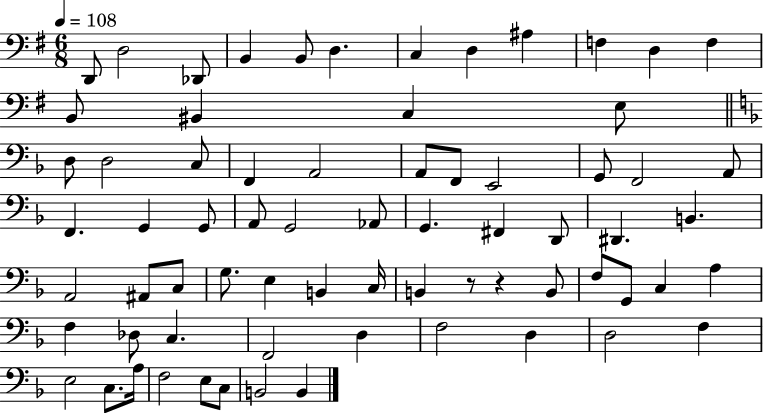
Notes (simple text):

D2/e D3/h Db2/e B2/q B2/e D3/q. C3/q D3/q A#3/q F3/q D3/q F3/q B2/e B#2/q C3/q E3/e D3/e D3/h C3/e F2/q A2/h A2/e F2/e E2/h G2/e F2/h A2/e F2/q. G2/q G2/e A2/e G2/h Ab2/e G2/q. F#2/q D2/e D#2/q. B2/q. A2/h A#2/e C3/e G3/e. E3/q B2/q C3/s B2/q R/e R/q B2/e F3/e G2/e C3/q A3/q F3/q Db3/e C3/q. F2/h D3/q F3/h D3/q D3/h F3/q E3/h C3/e. A3/s F3/h E3/e C3/e B2/h B2/q